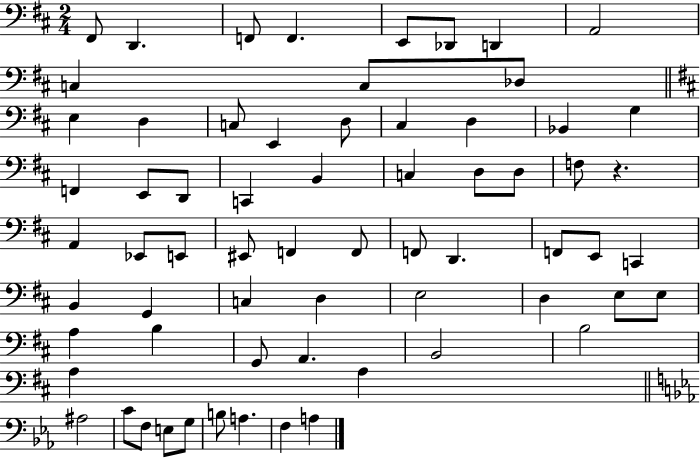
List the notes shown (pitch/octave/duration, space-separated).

F#2/e D2/q. F2/e F2/q. E2/e Db2/e D2/q A2/h C3/q C3/e Db3/e E3/q D3/q C3/e E2/q D3/e C#3/q D3/q Bb2/q G3/q F2/q E2/e D2/e C2/q B2/q C3/q D3/e D3/e F3/e R/q. A2/q Eb2/e E2/e E#2/e F2/q F2/e F2/e D2/q. F2/e E2/e C2/q B2/q G2/q C3/q D3/q E3/h D3/q E3/e E3/e A3/q B3/q G2/e A2/q. B2/h B3/h A3/q A3/q A#3/h C4/e F3/e E3/e G3/e B3/e A3/q. F3/q A3/q